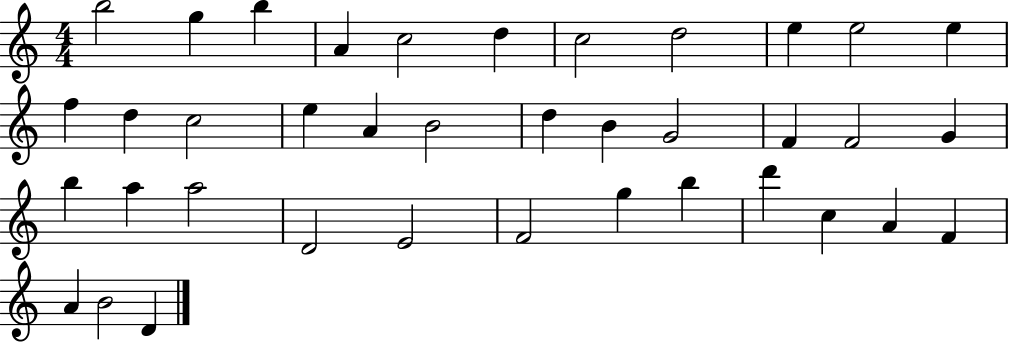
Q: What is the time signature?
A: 4/4